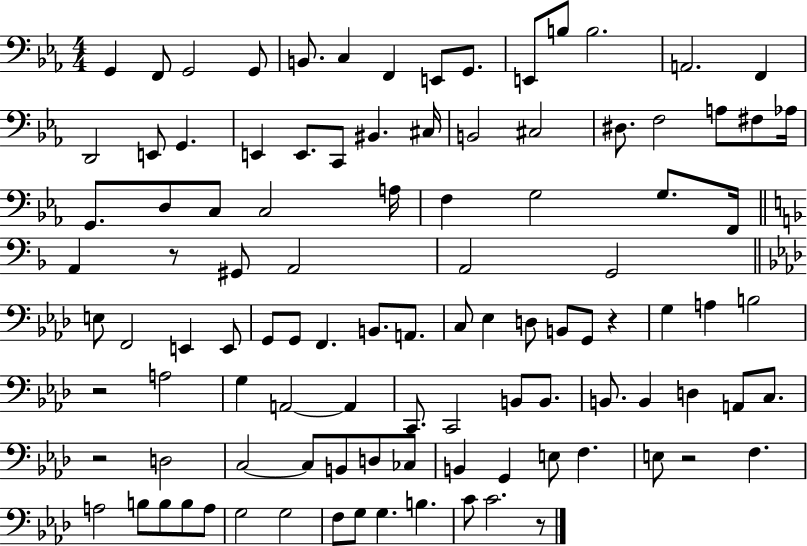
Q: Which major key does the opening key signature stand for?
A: Eb major